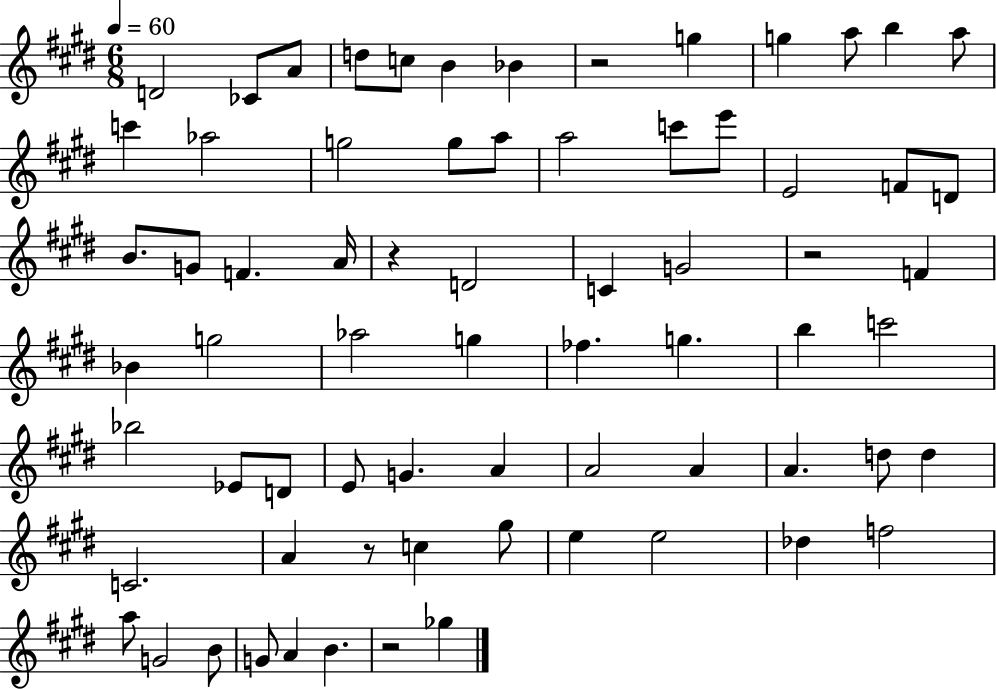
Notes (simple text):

D4/h Cb4/e A4/e D5/e C5/e B4/q Bb4/q R/h G5/q G5/q A5/e B5/q A5/e C6/q Ab5/h G5/h G5/e A5/e A5/h C6/e E6/e E4/h F4/e D4/e B4/e. G4/e F4/q. A4/s R/q D4/h C4/q G4/h R/h F4/q Bb4/q G5/h Ab5/h G5/q Fb5/q. G5/q. B5/q C6/h Bb5/h Eb4/e D4/e E4/e G4/q. A4/q A4/h A4/q A4/q. D5/e D5/q C4/h. A4/q R/e C5/q G#5/e E5/q E5/h Db5/q F5/h A5/e G4/h B4/e G4/e A4/q B4/q. R/h Gb5/q